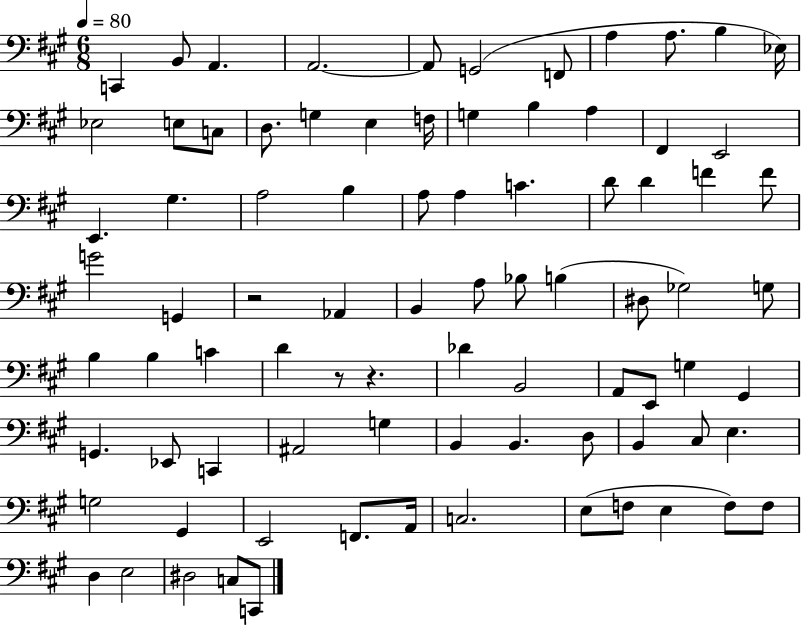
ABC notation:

X:1
T:
M:6/8
L:1/8
Q:1/4=80
K:A clef=bass
=C,,2 B,, A,,3 | A,,6- | A,, (=G,,4 =F,, | A,2 A,3/2 B,2 _E,/2) |
_E,4 =E, =C, | D,3/2 =G,2 E,2 =F,/2 | =G,2 B,2 A,2 | F,,2 E,,4 |
E,,3 G,3 | A,4 B,2 | A, A,2 =C3 | D D2 =F2 =F |
=G4 =G,,2 | z4 _A,,2 | B,,2 A, _B, (=B,2 | ^D, _G,4) =G, |
B,2 B,2 =C2 | D2 z z3 | _D2 B,,4 | A,, E,, =G,2 ^G,,2 |
=G,,3 _E,, =C,,2 | ^A,,4 =G,2 | B,,2 B,,3 D, | B,,2 C, E,3 |
=G,4 ^G,,2 | E,,4 =F,,3/2 A,,/2 | =C,6 | (E, =F, E,2 =F,) =F, |
D,2 E,4 | ^D,4 =C, =C,, |]